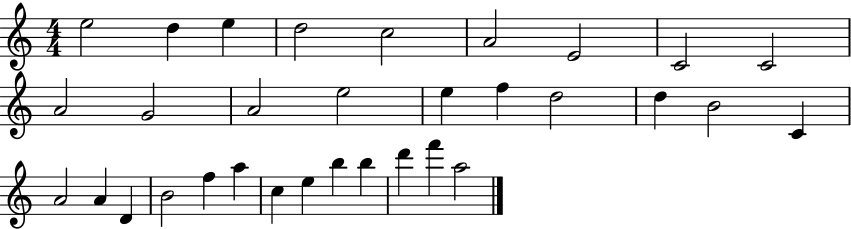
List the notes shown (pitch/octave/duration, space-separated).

E5/h D5/q E5/q D5/h C5/h A4/h E4/h C4/h C4/h A4/h G4/h A4/h E5/h E5/q F5/q D5/h D5/q B4/h C4/q A4/h A4/q D4/q B4/h F5/q A5/q C5/q E5/q B5/q B5/q D6/q F6/q A5/h